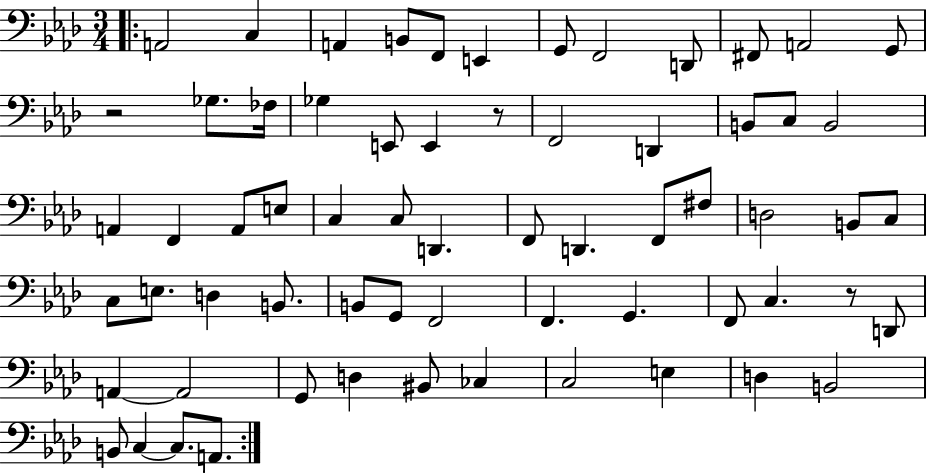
A2/h C3/q A2/q B2/e F2/e E2/q G2/e F2/h D2/e F#2/e A2/h G2/e R/h Gb3/e. Fb3/s Gb3/q E2/e E2/q R/e F2/h D2/q B2/e C3/e B2/h A2/q F2/q A2/e E3/e C3/q C3/e D2/q. F2/e D2/q. F2/e F#3/e D3/h B2/e C3/e C3/e E3/e. D3/q B2/e. B2/e G2/e F2/h F2/q. G2/q. F2/e C3/q. R/e D2/e A2/q A2/h G2/e D3/q B#2/e Cb3/q C3/h E3/q D3/q B2/h B2/e C3/q C3/e. A2/e.